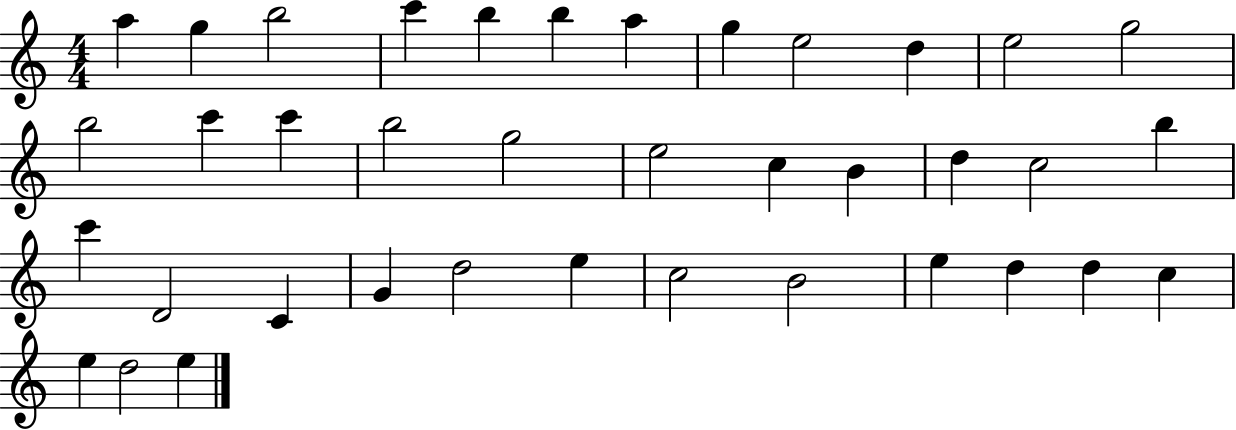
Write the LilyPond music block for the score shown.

{
  \clef treble
  \numericTimeSignature
  \time 4/4
  \key c \major
  a''4 g''4 b''2 | c'''4 b''4 b''4 a''4 | g''4 e''2 d''4 | e''2 g''2 | \break b''2 c'''4 c'''4 | b''2 g''2 | e''2 c''4 b'4 | d''4 c''2 b''4 | \break c'''4 d'2 c'4 | g'4 d''2 e''4 | c''2 b'2 | e''4 d''4 d''4 c''4 | \break e''4 d''2 e''4 | \bar "|."
}